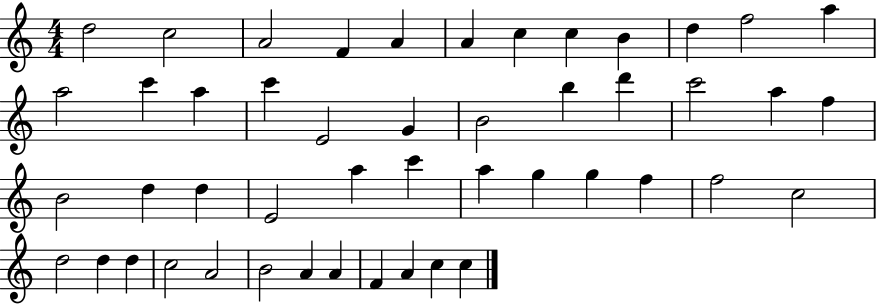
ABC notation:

X:1
T:
M:4/4
L:1/8
K:C
d4 c4 | A4 F2 A2 | A2 c2 c2 B2 | d2 f4 a2 |
a4 c'2 a2 | c'2 E4 G2 | B4 b2 d'2 | c'4 a2 f2 |
B4 d2 d2 | E4 a2 c'2 | a2 g2 g2 f2 | f4 c4 |
d4 d2 d2 | c4 A4 | B4 A2 A2 | F2 A2 c2 c2 |]